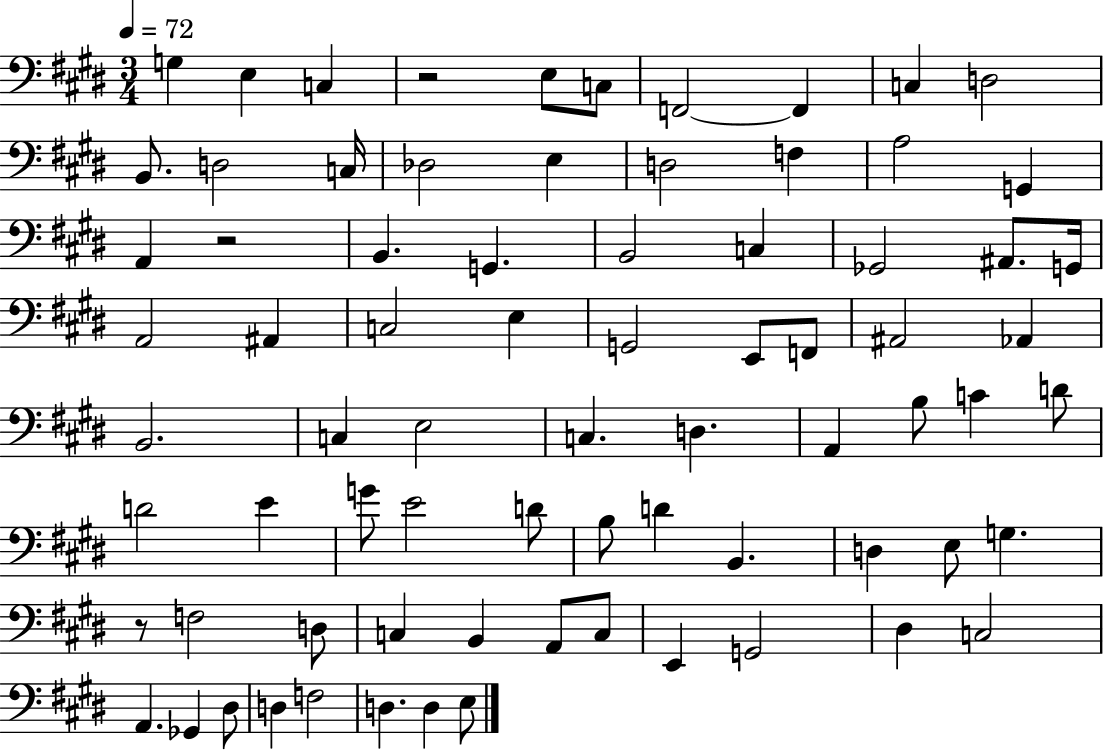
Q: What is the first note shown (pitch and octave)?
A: G3